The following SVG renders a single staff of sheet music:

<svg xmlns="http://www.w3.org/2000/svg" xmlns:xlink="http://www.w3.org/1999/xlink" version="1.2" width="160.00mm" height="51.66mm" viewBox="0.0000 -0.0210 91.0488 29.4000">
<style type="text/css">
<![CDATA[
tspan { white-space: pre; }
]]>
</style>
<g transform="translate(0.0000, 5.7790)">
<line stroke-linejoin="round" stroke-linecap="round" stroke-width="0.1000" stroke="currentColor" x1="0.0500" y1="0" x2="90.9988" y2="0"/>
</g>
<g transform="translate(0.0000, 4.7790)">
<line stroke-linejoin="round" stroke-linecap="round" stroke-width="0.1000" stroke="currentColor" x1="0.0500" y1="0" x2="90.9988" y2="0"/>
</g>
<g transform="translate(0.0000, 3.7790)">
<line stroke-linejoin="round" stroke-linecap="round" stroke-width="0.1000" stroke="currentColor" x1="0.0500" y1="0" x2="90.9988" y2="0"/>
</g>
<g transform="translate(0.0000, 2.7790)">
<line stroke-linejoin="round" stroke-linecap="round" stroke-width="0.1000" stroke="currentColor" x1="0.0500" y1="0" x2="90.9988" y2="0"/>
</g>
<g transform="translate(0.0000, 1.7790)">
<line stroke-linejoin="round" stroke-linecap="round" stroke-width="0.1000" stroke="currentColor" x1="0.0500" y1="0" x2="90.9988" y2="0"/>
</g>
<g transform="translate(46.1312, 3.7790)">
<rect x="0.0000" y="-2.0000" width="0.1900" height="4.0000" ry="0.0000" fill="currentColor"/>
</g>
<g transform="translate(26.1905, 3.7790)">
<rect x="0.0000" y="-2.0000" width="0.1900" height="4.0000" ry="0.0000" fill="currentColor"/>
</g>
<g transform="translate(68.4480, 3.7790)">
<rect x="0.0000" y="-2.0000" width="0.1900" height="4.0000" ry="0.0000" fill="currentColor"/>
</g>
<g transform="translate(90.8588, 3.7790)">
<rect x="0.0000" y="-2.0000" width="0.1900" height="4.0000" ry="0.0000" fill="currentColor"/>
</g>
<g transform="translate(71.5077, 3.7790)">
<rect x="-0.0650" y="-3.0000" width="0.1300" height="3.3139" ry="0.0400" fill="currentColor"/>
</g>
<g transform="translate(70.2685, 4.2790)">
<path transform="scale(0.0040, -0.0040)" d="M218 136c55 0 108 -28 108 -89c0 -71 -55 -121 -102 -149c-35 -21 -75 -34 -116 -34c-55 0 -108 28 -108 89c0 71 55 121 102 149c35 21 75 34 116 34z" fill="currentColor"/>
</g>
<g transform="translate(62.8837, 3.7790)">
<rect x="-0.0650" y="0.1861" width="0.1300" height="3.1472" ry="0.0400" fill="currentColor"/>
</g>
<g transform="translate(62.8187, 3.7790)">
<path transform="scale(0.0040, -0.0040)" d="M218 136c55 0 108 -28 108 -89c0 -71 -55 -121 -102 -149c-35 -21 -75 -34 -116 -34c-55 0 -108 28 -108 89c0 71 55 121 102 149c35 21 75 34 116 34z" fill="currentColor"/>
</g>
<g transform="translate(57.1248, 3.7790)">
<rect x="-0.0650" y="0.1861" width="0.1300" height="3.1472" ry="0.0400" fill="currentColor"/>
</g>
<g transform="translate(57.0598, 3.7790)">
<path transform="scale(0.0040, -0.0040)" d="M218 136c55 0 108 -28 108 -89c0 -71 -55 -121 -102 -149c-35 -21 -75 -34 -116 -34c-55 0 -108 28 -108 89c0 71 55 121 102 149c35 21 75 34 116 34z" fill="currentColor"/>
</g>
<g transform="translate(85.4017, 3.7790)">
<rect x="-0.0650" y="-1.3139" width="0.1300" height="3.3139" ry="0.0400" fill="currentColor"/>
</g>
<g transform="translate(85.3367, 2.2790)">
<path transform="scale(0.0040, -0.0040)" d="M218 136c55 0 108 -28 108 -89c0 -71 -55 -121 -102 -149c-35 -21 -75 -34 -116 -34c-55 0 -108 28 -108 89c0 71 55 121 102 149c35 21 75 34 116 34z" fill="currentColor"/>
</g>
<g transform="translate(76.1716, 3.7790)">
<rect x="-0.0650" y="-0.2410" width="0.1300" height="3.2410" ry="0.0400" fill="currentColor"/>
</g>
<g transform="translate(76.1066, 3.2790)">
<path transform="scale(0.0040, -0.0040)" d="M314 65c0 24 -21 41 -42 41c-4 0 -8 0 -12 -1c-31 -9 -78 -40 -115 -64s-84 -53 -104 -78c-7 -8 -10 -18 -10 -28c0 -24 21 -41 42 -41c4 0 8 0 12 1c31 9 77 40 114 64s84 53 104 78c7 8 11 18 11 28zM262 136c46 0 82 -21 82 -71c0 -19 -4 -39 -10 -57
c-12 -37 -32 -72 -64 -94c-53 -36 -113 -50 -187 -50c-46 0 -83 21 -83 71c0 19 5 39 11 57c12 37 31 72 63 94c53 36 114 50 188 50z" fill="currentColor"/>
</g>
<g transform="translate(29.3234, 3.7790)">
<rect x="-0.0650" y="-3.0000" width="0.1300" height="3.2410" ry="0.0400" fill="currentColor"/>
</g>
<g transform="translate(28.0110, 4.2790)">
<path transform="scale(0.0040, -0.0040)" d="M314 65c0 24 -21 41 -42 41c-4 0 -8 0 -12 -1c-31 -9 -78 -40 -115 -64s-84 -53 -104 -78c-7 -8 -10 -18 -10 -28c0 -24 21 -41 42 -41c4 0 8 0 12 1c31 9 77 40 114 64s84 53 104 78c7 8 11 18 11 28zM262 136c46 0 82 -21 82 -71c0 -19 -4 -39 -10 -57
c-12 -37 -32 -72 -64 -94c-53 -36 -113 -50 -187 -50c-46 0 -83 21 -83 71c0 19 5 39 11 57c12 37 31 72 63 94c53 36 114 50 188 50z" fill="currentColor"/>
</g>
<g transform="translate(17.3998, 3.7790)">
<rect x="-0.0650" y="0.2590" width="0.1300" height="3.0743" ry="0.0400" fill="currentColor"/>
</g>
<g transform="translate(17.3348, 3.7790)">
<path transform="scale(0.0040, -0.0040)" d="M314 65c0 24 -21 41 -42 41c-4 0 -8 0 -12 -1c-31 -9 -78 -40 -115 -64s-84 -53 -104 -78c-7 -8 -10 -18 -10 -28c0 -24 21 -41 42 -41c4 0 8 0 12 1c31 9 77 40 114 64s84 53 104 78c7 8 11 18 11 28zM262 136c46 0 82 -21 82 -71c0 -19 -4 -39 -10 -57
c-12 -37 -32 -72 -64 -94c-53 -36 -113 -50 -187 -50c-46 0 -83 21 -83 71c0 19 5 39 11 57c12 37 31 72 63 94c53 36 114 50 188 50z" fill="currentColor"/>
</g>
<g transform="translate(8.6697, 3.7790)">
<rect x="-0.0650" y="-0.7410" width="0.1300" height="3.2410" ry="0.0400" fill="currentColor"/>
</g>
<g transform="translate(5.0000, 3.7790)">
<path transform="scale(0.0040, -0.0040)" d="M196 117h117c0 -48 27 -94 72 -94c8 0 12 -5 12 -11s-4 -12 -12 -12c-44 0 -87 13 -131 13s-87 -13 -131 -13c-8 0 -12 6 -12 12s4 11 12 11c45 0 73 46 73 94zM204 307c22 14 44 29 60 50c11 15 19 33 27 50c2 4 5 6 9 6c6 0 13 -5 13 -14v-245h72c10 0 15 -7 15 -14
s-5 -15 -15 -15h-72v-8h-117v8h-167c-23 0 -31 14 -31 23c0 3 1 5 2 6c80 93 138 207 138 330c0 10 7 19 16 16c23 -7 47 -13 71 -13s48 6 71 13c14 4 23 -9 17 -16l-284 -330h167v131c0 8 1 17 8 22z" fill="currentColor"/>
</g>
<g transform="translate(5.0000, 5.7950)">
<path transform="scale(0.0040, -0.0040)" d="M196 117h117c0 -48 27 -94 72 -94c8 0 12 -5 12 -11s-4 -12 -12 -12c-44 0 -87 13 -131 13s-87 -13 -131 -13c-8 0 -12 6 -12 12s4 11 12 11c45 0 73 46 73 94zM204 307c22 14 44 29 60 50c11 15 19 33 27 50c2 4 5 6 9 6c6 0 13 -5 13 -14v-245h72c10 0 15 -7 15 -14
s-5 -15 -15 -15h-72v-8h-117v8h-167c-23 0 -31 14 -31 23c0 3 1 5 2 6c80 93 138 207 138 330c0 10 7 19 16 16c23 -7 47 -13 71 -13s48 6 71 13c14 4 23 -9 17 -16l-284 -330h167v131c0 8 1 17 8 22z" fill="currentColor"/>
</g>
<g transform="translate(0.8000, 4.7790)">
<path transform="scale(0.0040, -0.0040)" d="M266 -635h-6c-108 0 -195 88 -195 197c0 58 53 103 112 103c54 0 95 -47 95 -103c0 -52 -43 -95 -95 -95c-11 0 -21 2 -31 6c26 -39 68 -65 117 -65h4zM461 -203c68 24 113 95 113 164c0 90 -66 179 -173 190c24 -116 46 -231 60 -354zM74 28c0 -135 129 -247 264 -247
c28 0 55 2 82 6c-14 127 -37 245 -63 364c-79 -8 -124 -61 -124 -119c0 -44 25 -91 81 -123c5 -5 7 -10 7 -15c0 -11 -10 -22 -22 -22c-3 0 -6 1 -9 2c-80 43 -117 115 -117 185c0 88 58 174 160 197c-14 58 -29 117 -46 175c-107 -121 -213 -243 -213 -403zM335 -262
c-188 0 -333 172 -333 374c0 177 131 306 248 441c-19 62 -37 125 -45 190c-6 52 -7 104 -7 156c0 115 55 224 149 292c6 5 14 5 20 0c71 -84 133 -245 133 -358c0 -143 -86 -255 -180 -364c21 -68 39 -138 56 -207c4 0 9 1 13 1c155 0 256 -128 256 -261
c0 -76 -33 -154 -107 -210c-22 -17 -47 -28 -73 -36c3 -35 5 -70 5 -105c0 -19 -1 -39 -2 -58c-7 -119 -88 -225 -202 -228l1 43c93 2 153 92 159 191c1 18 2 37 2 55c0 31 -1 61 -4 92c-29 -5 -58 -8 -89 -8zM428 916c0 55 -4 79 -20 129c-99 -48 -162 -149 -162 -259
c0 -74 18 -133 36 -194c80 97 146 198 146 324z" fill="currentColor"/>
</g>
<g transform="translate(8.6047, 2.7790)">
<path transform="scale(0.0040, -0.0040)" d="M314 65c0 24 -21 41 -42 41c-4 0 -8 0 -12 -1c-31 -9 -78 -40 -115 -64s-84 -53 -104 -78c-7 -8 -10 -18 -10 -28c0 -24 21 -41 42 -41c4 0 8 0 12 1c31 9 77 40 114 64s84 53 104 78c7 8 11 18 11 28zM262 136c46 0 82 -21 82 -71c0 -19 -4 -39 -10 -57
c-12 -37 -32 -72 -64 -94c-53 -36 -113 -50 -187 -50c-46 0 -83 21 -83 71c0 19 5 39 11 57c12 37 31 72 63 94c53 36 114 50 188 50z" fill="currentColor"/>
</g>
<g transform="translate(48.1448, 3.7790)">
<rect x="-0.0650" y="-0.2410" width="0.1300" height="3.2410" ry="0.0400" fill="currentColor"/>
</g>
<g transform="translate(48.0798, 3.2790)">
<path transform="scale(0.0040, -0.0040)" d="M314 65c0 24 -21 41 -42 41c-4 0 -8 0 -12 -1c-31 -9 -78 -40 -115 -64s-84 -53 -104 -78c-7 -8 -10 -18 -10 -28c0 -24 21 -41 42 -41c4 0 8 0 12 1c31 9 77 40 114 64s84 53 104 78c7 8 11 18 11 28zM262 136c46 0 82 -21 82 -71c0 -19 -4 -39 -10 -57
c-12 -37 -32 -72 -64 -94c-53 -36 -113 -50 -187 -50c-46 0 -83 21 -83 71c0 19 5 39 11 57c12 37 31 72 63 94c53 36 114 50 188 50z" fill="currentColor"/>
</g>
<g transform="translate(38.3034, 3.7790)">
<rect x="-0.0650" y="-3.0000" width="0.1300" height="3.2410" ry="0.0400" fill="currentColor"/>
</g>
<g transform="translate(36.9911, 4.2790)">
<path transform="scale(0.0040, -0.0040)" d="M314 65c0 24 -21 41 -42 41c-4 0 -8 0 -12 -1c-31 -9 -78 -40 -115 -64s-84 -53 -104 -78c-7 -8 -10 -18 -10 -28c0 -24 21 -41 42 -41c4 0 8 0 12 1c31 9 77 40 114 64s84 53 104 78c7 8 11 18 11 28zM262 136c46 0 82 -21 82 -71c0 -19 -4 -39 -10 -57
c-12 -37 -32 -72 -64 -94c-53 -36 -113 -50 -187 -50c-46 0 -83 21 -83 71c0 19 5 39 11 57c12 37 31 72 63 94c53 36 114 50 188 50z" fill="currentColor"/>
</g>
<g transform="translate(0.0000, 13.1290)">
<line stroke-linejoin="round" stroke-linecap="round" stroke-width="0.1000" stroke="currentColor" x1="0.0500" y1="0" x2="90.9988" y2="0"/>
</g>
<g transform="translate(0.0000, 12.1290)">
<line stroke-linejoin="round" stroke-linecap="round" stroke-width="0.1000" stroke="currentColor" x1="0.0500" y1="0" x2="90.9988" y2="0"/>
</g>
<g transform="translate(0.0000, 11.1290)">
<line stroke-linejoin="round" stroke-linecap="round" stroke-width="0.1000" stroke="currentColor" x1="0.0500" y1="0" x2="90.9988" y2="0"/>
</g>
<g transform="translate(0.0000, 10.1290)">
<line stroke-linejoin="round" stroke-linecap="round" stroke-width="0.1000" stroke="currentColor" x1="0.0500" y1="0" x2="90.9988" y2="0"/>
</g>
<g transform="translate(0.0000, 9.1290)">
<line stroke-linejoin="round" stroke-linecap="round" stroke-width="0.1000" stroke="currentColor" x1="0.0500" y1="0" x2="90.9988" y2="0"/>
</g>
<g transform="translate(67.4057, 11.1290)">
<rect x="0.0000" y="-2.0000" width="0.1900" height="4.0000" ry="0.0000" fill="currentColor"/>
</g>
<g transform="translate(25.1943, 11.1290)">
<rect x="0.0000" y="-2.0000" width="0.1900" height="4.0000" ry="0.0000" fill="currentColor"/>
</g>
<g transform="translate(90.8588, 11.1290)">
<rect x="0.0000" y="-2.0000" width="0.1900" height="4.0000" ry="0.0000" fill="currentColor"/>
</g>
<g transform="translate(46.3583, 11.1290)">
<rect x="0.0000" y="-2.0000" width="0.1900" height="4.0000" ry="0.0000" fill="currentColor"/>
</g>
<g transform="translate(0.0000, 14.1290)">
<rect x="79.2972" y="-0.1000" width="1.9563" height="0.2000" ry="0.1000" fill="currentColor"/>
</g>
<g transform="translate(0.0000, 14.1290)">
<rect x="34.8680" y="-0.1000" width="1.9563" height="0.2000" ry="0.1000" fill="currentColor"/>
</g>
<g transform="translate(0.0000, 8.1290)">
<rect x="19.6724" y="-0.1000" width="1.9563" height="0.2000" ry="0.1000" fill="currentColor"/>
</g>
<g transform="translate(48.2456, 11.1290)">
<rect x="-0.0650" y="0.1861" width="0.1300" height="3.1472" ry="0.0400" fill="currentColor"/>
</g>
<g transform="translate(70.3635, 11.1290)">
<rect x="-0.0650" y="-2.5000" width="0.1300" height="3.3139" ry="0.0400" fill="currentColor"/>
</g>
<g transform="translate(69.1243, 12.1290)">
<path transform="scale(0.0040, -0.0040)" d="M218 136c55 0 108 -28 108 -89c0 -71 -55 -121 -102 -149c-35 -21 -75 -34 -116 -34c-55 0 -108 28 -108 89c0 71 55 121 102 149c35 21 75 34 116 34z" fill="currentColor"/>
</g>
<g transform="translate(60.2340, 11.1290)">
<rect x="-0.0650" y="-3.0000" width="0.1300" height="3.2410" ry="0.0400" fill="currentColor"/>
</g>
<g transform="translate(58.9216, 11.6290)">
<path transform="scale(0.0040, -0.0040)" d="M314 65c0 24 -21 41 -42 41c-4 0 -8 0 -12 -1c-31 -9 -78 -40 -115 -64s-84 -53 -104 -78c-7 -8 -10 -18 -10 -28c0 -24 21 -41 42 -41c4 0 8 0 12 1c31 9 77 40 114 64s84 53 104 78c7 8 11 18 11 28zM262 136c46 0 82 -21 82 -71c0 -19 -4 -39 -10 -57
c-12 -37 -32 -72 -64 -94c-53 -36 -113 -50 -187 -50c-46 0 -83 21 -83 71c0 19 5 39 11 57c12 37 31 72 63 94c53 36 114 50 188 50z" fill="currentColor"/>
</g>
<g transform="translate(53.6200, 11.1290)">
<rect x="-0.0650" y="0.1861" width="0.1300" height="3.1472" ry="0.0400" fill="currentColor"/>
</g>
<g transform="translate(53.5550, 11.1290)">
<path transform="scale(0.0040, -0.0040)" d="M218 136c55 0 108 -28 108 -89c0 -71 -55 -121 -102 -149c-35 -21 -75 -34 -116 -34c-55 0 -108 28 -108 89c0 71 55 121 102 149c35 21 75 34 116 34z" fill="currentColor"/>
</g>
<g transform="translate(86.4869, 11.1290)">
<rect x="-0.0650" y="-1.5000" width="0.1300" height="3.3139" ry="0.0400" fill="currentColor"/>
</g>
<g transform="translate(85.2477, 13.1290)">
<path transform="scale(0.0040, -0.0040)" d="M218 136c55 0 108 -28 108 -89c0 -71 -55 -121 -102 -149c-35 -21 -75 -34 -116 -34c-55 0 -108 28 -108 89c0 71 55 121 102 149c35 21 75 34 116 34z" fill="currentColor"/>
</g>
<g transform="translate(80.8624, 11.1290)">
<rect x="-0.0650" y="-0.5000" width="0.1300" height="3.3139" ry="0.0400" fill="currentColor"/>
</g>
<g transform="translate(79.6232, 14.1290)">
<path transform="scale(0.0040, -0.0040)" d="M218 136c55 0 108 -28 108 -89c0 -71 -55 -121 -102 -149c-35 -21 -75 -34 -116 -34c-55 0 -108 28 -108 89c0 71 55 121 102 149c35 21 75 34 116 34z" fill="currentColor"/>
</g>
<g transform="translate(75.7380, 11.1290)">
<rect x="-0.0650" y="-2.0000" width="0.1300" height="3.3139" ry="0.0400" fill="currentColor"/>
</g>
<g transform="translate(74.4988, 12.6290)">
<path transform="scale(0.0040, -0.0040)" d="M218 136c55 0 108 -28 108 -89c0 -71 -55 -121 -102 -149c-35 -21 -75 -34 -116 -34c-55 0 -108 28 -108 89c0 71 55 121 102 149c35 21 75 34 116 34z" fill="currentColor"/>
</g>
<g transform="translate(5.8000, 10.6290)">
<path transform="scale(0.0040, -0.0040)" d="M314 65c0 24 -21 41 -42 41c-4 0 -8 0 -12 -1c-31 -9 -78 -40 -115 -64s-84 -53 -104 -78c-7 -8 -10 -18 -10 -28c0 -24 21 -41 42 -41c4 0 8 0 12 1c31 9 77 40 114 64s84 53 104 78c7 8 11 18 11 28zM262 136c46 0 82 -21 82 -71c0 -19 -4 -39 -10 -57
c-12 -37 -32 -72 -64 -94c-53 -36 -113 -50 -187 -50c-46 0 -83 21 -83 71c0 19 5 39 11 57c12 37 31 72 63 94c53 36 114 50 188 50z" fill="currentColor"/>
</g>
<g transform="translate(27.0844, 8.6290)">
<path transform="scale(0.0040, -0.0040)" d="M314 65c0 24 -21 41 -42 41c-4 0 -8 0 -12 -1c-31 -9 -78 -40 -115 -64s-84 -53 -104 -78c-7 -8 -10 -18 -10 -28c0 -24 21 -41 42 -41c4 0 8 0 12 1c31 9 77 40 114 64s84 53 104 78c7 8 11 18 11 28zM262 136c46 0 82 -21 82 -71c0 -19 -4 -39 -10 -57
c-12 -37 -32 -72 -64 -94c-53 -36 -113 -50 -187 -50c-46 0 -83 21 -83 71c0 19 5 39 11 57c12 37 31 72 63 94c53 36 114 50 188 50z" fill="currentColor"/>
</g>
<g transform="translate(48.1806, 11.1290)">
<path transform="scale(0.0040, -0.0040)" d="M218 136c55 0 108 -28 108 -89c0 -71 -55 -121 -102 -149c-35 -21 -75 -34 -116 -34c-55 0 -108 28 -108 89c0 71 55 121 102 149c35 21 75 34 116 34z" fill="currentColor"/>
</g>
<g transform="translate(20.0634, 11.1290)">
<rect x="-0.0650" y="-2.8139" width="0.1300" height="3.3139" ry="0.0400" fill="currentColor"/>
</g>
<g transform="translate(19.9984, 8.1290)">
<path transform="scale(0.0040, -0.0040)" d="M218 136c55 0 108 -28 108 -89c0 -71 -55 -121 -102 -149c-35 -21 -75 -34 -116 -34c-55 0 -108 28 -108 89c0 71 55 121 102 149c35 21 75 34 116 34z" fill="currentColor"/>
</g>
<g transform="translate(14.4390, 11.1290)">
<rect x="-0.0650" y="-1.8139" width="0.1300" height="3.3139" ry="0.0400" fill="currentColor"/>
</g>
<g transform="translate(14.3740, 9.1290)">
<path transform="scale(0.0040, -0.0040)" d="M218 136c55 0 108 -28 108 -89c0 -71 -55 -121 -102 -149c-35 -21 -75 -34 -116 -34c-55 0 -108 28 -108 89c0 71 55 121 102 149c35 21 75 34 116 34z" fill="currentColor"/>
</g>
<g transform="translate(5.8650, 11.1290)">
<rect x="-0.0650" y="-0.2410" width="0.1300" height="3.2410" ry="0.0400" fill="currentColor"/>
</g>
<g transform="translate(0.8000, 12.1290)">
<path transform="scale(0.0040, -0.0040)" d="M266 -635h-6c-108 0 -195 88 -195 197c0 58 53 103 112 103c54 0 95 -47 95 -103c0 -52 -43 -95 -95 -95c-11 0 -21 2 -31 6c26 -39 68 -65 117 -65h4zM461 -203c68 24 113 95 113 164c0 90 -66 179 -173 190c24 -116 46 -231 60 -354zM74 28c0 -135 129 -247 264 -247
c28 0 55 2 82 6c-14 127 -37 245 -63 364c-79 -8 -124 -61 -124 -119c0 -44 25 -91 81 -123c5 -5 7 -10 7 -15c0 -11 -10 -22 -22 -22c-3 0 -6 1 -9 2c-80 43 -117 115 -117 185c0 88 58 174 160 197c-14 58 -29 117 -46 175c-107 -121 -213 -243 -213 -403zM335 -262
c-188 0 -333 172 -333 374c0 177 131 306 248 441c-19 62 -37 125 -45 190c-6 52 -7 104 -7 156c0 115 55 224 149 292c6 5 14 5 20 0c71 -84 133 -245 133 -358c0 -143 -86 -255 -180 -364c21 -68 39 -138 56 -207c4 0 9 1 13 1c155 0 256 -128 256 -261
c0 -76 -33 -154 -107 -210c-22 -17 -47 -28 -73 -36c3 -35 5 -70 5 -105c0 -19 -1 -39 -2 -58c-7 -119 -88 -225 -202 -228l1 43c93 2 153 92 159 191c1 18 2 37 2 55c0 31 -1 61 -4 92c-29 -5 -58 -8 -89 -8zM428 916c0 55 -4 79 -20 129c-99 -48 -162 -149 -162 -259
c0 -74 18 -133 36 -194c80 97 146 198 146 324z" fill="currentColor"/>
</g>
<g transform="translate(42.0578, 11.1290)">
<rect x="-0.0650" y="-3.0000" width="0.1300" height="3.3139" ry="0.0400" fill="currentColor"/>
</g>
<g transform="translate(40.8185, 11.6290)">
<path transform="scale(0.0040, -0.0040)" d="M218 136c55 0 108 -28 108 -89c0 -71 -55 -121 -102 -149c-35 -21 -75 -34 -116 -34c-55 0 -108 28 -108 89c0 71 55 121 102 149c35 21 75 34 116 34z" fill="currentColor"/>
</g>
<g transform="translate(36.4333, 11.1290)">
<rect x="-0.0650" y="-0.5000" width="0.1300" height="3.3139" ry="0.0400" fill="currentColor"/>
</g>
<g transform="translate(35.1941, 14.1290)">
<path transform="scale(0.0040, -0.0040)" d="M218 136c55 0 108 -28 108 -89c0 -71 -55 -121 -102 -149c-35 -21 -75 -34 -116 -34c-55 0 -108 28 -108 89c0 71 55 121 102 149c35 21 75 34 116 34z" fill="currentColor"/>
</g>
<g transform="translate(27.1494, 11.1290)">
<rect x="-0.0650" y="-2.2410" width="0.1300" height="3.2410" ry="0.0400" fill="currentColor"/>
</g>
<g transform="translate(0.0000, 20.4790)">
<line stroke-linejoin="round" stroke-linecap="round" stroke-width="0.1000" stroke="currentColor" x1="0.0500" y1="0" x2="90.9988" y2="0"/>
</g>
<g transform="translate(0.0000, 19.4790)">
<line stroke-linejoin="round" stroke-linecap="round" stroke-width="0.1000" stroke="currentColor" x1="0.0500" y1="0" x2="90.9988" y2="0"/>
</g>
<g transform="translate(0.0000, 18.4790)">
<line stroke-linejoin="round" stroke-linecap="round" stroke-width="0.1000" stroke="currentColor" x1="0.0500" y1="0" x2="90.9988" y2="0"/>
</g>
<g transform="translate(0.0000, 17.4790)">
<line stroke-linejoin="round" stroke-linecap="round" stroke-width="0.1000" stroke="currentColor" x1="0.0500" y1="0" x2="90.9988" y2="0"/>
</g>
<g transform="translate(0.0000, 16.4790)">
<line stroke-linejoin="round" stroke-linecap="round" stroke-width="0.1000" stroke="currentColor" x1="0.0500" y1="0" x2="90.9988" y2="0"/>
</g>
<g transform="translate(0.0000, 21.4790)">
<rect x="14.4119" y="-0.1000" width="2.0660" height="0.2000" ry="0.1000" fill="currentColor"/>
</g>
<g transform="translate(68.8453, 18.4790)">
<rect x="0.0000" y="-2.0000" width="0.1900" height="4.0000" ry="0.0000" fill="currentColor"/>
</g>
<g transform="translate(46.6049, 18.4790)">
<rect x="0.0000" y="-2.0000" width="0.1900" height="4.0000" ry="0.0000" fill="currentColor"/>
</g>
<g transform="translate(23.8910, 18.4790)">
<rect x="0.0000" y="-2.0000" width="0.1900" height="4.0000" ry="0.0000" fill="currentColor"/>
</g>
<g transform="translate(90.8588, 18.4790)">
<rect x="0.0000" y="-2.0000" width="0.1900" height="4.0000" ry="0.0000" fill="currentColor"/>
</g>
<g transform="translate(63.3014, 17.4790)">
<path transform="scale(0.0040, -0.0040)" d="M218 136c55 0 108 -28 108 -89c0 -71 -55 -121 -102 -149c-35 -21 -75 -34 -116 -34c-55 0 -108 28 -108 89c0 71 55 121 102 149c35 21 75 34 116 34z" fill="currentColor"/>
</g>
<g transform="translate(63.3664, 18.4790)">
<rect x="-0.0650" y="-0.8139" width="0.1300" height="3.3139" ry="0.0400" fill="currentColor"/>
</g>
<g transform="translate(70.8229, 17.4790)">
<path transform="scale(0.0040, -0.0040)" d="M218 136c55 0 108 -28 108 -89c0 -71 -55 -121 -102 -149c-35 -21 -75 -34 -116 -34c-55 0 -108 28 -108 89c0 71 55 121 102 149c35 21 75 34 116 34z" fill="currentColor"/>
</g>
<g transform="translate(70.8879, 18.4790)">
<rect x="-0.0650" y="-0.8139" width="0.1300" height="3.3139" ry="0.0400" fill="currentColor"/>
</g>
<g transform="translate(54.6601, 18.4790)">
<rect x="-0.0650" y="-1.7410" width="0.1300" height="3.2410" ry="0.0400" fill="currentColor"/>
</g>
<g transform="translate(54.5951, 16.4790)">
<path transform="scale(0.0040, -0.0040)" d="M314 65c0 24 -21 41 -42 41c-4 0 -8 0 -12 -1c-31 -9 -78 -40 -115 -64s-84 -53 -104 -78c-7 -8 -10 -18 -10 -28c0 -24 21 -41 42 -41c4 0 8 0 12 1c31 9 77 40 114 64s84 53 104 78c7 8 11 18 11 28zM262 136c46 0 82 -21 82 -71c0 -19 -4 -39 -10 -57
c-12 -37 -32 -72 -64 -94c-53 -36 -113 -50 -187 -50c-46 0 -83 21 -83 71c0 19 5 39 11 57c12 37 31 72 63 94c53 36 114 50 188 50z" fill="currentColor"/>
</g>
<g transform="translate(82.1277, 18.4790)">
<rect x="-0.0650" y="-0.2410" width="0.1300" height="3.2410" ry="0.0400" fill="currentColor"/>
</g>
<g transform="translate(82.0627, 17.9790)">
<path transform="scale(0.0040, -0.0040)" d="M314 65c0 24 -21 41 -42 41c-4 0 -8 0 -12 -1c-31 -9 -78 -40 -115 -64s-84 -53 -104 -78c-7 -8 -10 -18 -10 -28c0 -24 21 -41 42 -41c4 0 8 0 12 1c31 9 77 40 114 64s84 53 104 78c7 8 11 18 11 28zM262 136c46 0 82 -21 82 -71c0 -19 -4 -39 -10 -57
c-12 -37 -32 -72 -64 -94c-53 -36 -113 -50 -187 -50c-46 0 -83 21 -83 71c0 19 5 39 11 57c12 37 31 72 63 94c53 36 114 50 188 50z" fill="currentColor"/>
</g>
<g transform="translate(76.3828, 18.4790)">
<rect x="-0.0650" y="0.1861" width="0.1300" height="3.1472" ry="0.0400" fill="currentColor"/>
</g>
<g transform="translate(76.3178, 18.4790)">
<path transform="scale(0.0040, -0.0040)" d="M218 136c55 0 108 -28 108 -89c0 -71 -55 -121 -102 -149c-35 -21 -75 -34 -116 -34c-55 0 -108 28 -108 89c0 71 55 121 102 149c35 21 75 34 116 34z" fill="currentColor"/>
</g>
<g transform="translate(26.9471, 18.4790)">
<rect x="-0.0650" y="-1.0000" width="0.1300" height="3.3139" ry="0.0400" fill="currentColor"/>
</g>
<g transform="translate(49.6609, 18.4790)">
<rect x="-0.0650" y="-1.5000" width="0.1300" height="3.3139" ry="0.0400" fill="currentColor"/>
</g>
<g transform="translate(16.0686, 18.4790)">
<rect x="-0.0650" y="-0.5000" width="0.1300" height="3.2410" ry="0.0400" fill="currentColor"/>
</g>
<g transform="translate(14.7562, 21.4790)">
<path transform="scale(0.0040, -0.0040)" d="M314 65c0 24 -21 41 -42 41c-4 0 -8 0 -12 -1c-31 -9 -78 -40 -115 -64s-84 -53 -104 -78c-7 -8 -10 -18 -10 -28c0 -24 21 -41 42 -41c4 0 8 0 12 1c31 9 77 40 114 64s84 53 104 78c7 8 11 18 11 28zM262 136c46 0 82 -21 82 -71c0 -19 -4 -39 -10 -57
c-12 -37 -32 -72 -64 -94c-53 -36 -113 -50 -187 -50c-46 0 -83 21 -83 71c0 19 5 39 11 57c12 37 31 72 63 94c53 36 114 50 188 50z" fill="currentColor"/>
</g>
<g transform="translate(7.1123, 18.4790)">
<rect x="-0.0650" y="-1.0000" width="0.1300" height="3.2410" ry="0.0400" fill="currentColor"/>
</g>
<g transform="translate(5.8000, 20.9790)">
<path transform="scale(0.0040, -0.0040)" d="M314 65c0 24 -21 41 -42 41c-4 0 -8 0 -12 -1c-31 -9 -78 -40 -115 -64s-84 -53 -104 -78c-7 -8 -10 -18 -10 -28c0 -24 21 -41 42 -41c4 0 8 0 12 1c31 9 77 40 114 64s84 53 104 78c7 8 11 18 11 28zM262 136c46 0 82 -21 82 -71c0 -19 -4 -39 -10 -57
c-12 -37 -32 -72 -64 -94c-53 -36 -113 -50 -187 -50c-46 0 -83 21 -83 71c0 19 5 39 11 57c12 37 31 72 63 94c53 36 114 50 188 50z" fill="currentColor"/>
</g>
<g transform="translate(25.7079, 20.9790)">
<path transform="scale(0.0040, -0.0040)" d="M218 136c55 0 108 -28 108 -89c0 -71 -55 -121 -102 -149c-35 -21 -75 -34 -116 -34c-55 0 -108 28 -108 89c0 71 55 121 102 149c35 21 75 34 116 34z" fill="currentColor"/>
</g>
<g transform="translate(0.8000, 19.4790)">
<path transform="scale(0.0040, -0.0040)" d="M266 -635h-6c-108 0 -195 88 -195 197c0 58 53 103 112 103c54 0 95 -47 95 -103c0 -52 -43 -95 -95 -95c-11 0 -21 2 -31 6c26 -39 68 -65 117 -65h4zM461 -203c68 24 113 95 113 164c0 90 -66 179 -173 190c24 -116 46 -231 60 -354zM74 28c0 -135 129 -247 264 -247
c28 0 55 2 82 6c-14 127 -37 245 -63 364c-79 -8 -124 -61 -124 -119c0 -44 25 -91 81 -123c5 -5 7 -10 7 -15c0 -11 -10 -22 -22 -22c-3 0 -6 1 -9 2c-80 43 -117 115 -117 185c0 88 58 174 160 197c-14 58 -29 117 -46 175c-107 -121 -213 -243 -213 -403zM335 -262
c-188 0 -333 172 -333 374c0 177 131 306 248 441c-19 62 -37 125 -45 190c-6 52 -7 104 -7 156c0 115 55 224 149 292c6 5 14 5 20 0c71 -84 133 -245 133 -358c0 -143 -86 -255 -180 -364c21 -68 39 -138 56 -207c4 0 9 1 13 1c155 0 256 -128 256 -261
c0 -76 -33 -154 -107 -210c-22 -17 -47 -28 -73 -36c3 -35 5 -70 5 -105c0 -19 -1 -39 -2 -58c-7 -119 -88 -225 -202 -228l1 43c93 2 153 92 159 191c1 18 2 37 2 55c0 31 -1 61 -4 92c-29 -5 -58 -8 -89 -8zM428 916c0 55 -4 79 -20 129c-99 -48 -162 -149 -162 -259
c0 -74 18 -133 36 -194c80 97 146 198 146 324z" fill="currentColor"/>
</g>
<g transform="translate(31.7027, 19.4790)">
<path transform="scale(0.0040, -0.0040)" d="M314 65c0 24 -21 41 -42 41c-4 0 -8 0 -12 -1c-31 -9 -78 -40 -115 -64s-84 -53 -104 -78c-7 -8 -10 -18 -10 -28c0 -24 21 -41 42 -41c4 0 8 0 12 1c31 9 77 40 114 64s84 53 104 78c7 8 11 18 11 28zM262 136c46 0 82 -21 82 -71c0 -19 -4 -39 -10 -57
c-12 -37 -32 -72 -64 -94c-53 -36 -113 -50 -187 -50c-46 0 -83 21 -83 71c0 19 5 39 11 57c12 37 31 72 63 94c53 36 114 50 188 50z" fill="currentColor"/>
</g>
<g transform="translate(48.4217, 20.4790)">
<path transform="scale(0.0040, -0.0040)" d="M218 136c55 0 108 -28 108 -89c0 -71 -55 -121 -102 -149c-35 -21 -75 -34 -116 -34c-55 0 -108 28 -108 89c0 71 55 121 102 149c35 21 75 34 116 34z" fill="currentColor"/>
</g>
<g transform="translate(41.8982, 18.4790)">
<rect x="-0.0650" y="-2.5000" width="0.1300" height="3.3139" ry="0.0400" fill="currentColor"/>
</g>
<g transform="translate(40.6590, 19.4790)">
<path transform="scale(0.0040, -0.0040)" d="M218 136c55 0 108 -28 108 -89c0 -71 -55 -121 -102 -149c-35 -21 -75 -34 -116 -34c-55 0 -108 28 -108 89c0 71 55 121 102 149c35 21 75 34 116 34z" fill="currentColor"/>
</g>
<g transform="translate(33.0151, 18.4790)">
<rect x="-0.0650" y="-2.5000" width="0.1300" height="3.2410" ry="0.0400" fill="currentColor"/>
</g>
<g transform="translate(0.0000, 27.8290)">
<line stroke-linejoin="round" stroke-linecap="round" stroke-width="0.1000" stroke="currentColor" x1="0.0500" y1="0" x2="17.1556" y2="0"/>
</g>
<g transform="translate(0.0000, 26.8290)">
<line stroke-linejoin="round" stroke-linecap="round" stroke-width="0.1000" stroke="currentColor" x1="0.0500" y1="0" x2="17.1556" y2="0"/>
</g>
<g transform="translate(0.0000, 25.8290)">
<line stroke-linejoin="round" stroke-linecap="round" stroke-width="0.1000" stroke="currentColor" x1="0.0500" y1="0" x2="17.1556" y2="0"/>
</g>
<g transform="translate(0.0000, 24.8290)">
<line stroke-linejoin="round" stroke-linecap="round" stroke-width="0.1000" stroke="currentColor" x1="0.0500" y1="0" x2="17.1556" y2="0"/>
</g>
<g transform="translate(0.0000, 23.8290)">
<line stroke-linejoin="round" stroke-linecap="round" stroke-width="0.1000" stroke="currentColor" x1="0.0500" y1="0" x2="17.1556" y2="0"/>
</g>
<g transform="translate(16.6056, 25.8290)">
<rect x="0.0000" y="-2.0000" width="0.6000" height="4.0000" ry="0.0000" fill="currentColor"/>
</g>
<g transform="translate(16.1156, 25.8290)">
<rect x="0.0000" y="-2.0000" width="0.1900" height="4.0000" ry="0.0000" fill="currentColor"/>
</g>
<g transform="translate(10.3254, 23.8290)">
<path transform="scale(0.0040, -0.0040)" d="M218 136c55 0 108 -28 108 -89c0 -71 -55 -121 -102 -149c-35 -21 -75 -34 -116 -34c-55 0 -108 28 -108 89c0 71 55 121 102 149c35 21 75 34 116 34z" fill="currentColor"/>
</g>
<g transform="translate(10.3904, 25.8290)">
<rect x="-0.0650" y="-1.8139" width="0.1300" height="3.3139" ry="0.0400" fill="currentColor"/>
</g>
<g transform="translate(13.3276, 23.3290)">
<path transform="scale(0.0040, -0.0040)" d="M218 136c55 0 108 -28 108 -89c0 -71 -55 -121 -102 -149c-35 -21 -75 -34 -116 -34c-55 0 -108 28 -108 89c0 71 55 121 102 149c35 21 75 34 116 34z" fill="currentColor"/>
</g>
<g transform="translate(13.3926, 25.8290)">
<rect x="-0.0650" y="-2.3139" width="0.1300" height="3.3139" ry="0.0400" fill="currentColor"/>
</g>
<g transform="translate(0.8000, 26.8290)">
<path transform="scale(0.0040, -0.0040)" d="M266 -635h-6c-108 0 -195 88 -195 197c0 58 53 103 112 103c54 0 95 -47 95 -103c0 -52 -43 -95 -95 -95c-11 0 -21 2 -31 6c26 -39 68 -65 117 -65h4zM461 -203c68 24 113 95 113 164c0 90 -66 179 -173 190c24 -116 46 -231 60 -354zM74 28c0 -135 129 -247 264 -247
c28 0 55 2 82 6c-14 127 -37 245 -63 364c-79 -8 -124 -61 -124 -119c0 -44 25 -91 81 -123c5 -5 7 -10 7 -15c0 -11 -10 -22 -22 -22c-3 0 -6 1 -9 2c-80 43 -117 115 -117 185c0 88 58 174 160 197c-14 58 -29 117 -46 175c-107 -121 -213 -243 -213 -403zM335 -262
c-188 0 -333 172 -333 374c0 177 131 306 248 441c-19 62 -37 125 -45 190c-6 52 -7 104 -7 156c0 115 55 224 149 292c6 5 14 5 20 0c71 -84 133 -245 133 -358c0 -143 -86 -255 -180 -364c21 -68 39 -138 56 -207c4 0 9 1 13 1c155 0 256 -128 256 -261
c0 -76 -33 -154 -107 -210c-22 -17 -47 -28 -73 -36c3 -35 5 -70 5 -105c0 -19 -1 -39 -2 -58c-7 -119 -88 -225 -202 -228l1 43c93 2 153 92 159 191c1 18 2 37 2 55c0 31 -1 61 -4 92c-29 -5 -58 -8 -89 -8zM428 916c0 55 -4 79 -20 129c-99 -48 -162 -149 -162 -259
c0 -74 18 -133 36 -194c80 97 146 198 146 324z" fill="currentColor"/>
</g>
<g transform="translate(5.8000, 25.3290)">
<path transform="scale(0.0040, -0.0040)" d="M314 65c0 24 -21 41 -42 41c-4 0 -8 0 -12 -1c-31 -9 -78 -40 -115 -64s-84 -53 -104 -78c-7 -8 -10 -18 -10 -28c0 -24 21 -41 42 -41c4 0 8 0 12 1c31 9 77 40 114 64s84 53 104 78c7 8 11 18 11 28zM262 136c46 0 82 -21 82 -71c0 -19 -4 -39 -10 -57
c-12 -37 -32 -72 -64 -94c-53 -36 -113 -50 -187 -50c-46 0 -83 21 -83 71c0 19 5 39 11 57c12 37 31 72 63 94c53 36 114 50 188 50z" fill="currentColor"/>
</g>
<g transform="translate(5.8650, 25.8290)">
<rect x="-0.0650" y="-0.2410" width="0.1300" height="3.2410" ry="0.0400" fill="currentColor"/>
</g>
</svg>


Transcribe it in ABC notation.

X:1
T:
M:4/4
L:1/8
K:C
d4 B4 | A4 A4 | c4 B2 B2 | A2 c4 e2 |
c4 f2 a2 | g4 C2 A2 | B2 B2 A4 | G2 F2 C2 E2 |
D4 C4 | D2 G4 G2 | E2 f4 d2 | d2 B2 c4 |
c4 f2 g2 |]